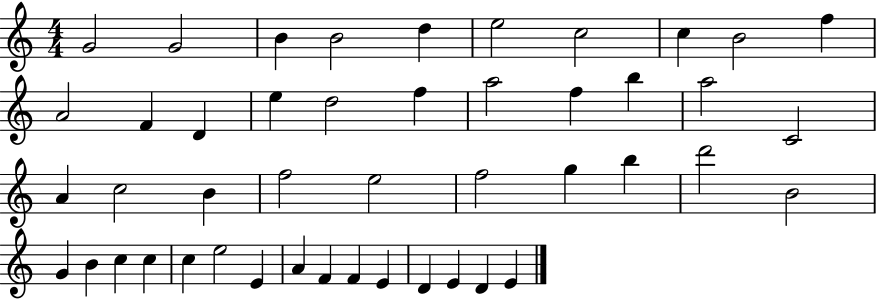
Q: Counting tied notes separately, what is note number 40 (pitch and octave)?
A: F4